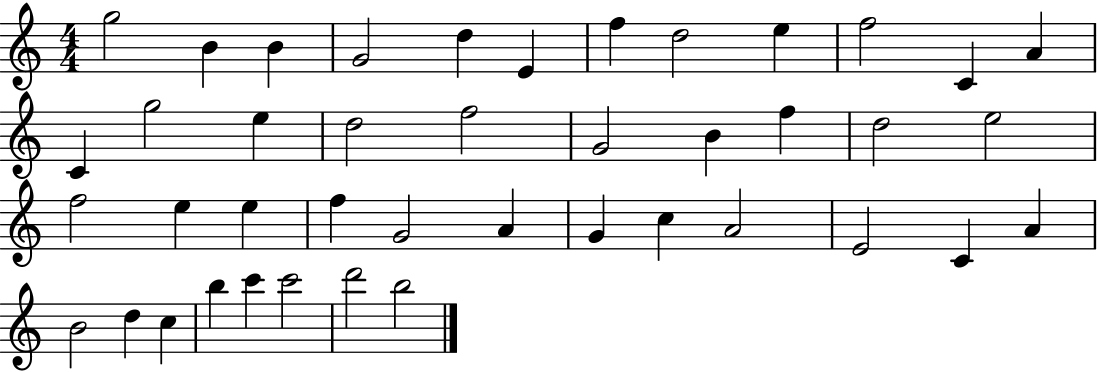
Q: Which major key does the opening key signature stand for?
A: C major